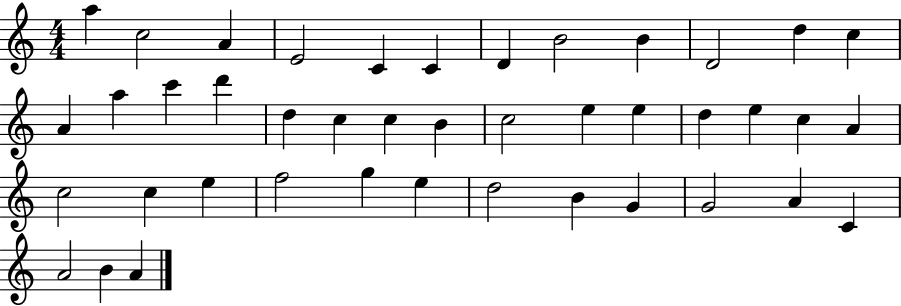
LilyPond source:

{
  \clef treble
  \numericTimeSignature
  \time 4/4
  \key c \major
  a''4 c''2 a'4 | e'2 c'4 c'4 | d'4 b'2 b'4 | d'2 d''4 c''4 | \break a'4 a''4 c'''4 d'''4 | d''4 c''4 c''4 b'4 | c''2 e''4 e''4 | d''4 e''4 c''4 a'4 | \break c''2 c''4 e''4 | f''2 g''4 e''4 | d''2 b'4 g'4 | g'2 a'4 c'4 | \break a'2 b'4 a'4 | \bar "|."
}